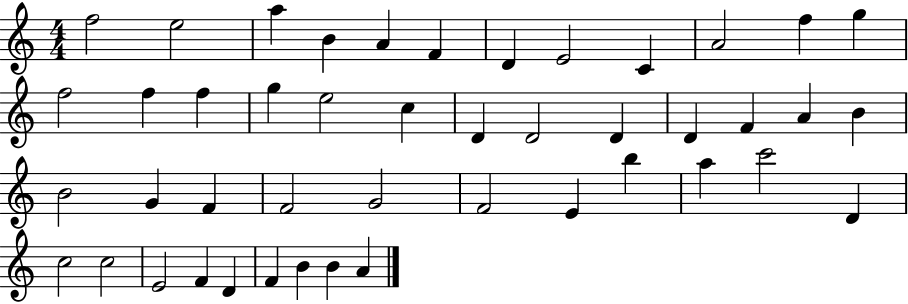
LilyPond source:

{
  \clef treble
  \numericTimeSignature
  \time 4/4
  \key c \major
  f''2 e''2 | a''4 b'4 a'4 f'4 | d'4 e'2 c'4 | a'2 f''4 g''4 | \break f''2 f''4 f''4 | g''4 e''2 c''4 | d'4 d'2 d'4 | d'4 f'4 a'4 b'4 | \break b'2 g'4 f'4 | f'2 g'2 | f'2 e'4 b''4 | a''4 c'''2 d'4 | \break c''2 c''2 | e'2 f'4 d'4 | f'4 b'4 b'4 a'4 | \bar "|."
}